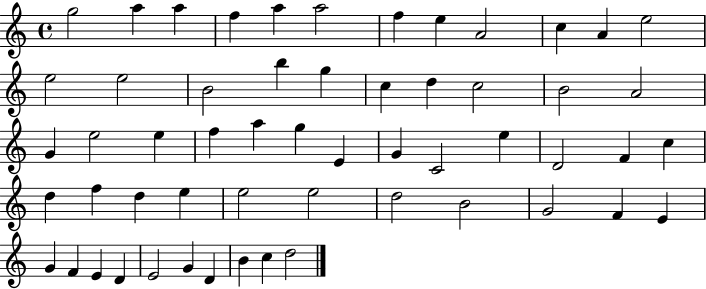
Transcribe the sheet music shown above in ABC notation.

X:1
T:
M:C
L:1/8
K:C
g4 a2 a2 | f2 a2 a4 | f2 e2 A4 | c2 A2 e4 |
e4 e4 | B4 b2 g2 | c2 d2 c4 | B4 A4 |
G2 e4 e2 | f2 a2 g2 E2 | G2 C4 e2 | D4 F2 c2 |
d2 f2 d2 e2 | e4 e4 | d4 B4 | G4 F2 E2 |
G2 F2 E2 D2 | E4 G2 D2 | B2 c2 d4 |]